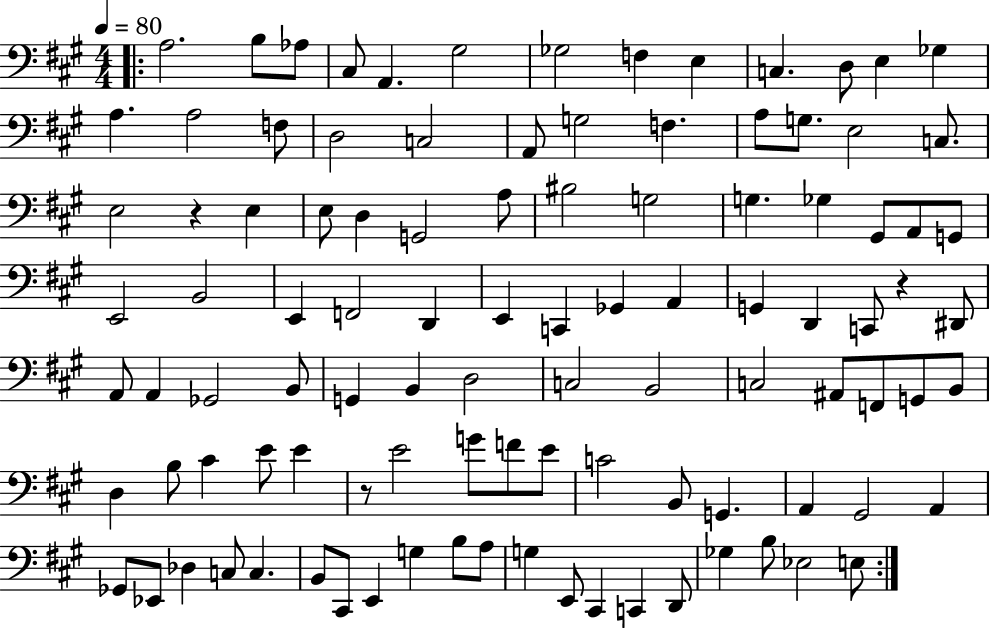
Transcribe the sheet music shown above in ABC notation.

X:1
T:
M:4/4
L:1/8
Q:1/4=80
K:A clef=bass
|: A,6 B, _A, | C, A,,3 G,4 | _G,4 =F,2 E,2 | =C,3 D, E,2 _G,2 |
A,3 A,4 =F, | D,4 =C,4 | A,, =G,4 =F,3 | A, =G,3/2 E,4 =C,3/2 |
E,4 z2 E,2 | E, D,2 =G,,4 A, | ^B,4 =G,4 | =G,3 _G,2 ^G,, A,, =G,, |
E,,4 B,,4 | E,,2 =F,,4 D,,2 | E,,2 =C,,2 _G,,2 A,,2 | =G,,2 D,,2 =C,, z2 ^D,, |
A,, A,,2 _G,,4 B,, | =G,,2 B,,2 D,4 | =C,4 B,,4 | =C,4 ^A,, =F,, =G,, B,, |
D,2 B, C2 E E2 | z E4 =G =F E | =C4 B,, =G,,3 | A,,2 G,,4 A,,2 |
_G,, _E,, _D,2 =C, =C,3 | B,, C,, E,,2 =G,2 B, A, | =G,2 E,, C,,2 =C,,2 D,, | _G,2 B, _E,4 =E, :|